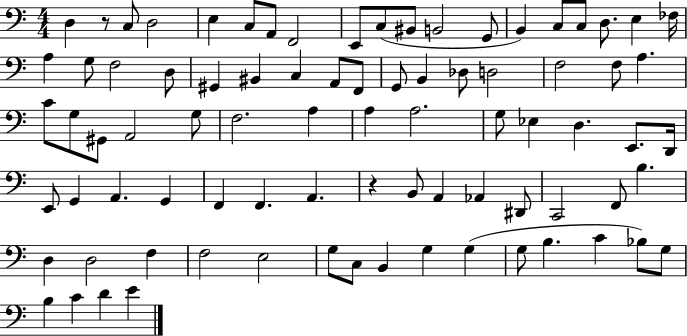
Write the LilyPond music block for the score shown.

{
  \clef bass
  \numericTimeSignature
  \time 4/4
  \key c \major
  d4 r8 c8 d2 | e4 c8 a,8 f,2 | e,8 c8( bis,8 b,2 g,8 | b,4) c8 c8 d8. e4 fes16 | \break a4 g8 f2 d8 | gis,4 bis,4 c4 a,8 f,8 | g,8 b,4 des8 d2 | f2 f8 a4. | \break c'8 g8 gis,8 a,2 g8 | f2. a4 | a4 a2. | g8 ees4 d4. e,8. d,16 | \break e,8 g,4 a,4. g,4 | f,4 f,4. a,4. | r4 b,8 a,4 aes,4 dis,8 | c,2 f,8 b4. | \break d4 d2 f4 | f2 e2 | g8 c8 b,4 g4 g4( | g8 b4. c'4 bes8) g8 | \break b4 c'4 d'4 e'4 | \bar "|."
}